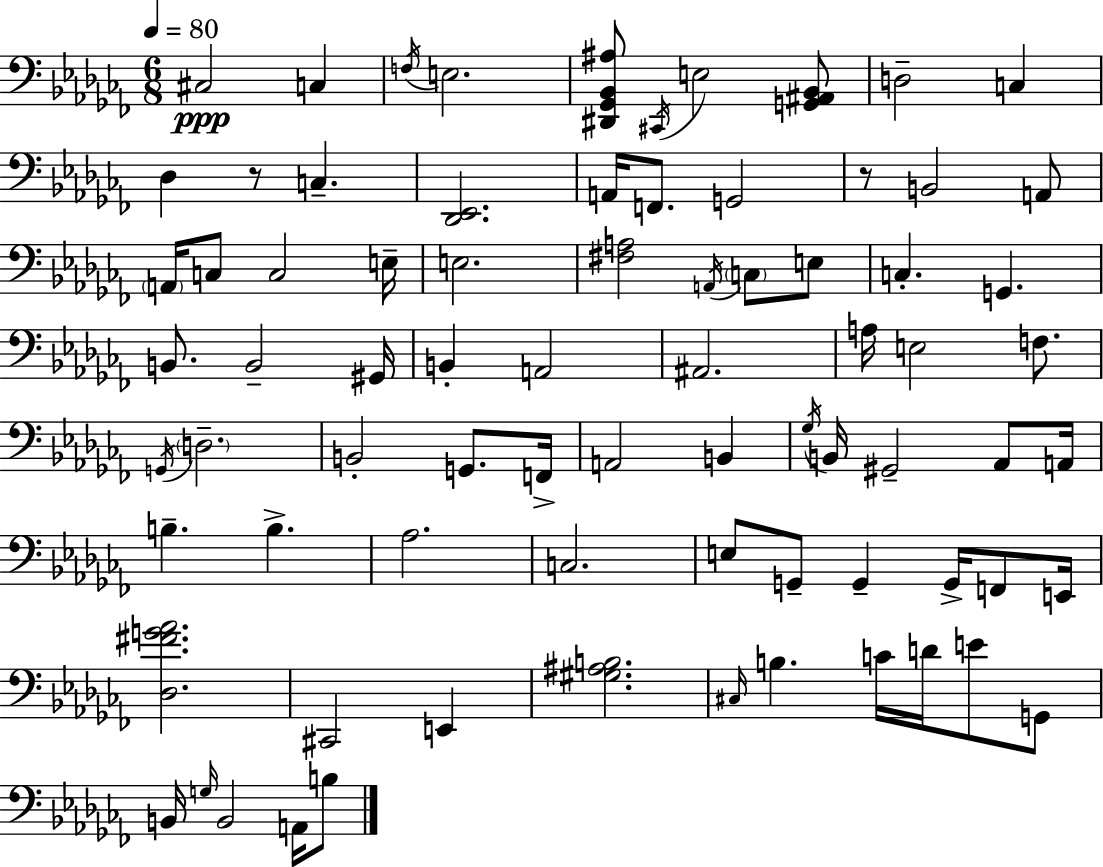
{
  \clef bass
  \numericTimeSignature
  \time 6/8
  \key aes \minor
  \tempo 4 = 80
  cis2\ppp c4 | \acciaccatura { f16 } e2. | <dis, ges, bes, ais>8 \acciaccatura { cis,16 } e2 <g, ais, bes,>8 | d2-- c4 | \break des4 r8 c4.-- | <des, ees,>2. | a,16 f,8. g,2 | r8 b,2 a,8 | \break \parenthesize a,16 c8 c2 e16-- | e2. | <fis a>2 \acciaccatura { a,16 } \parenthesize c8 e8 | c4.-. g,4. | \break b,8. b,2-- gis,16 | b,4-. a,2 | ais,2. | a16 e2 f8. | \break \acciaccatura { g,16 } \parenthesize d2.-- | b,2-. g,8. f,16-> | a,2 b,4 | \acciaccatura { ges16 } b,16 gis,2-- aes,8 a,16 | \break b4.-- b4.-> | aes2. | c2. | e8 g,8-- g,4-- g,16-> f,8 e,16 | \break <des fis' g' aes'>2. | cis,2 e,4 | <gis ais b>2. | \grace { cis16 } b4. c'16 d'16 e'8 g,8 | \break b,16 \grace { g16 } b,2 a,16 b8 | \bar "|."
}